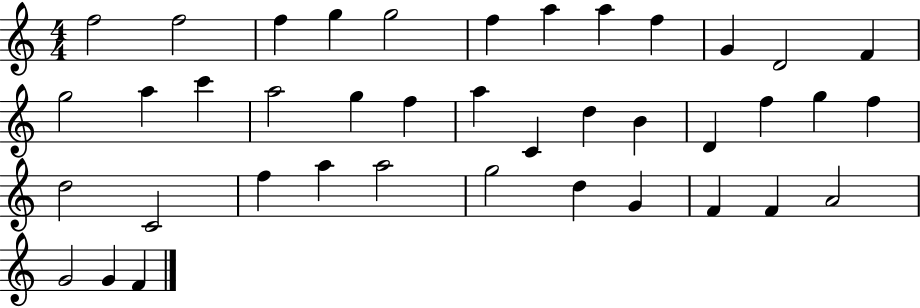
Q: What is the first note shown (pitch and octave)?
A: F5